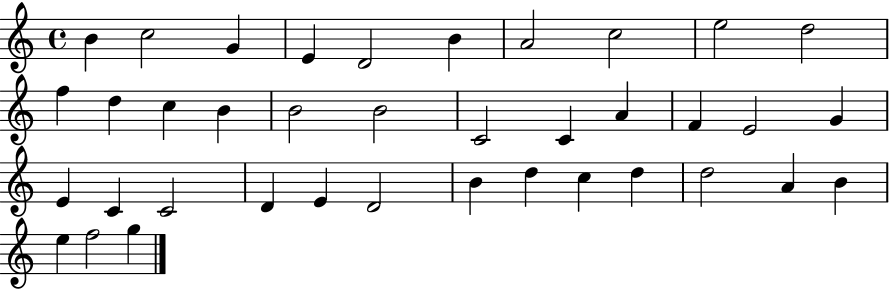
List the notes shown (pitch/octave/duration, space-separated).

B4/q C5/h G4/q E4/q D4/h B4/q A4/h C5/h E5/h D5/h F5/q D5/q C5/q B4/q B4/h B4/h C4/h C4/q A4/q F4/q E4/h G4/q E4/q C4/q C4/h D4/q E4/q D4/h B4/q D5/q C5/q D5/q D5/h A4/q B4/q E5/q F5/h G5/q